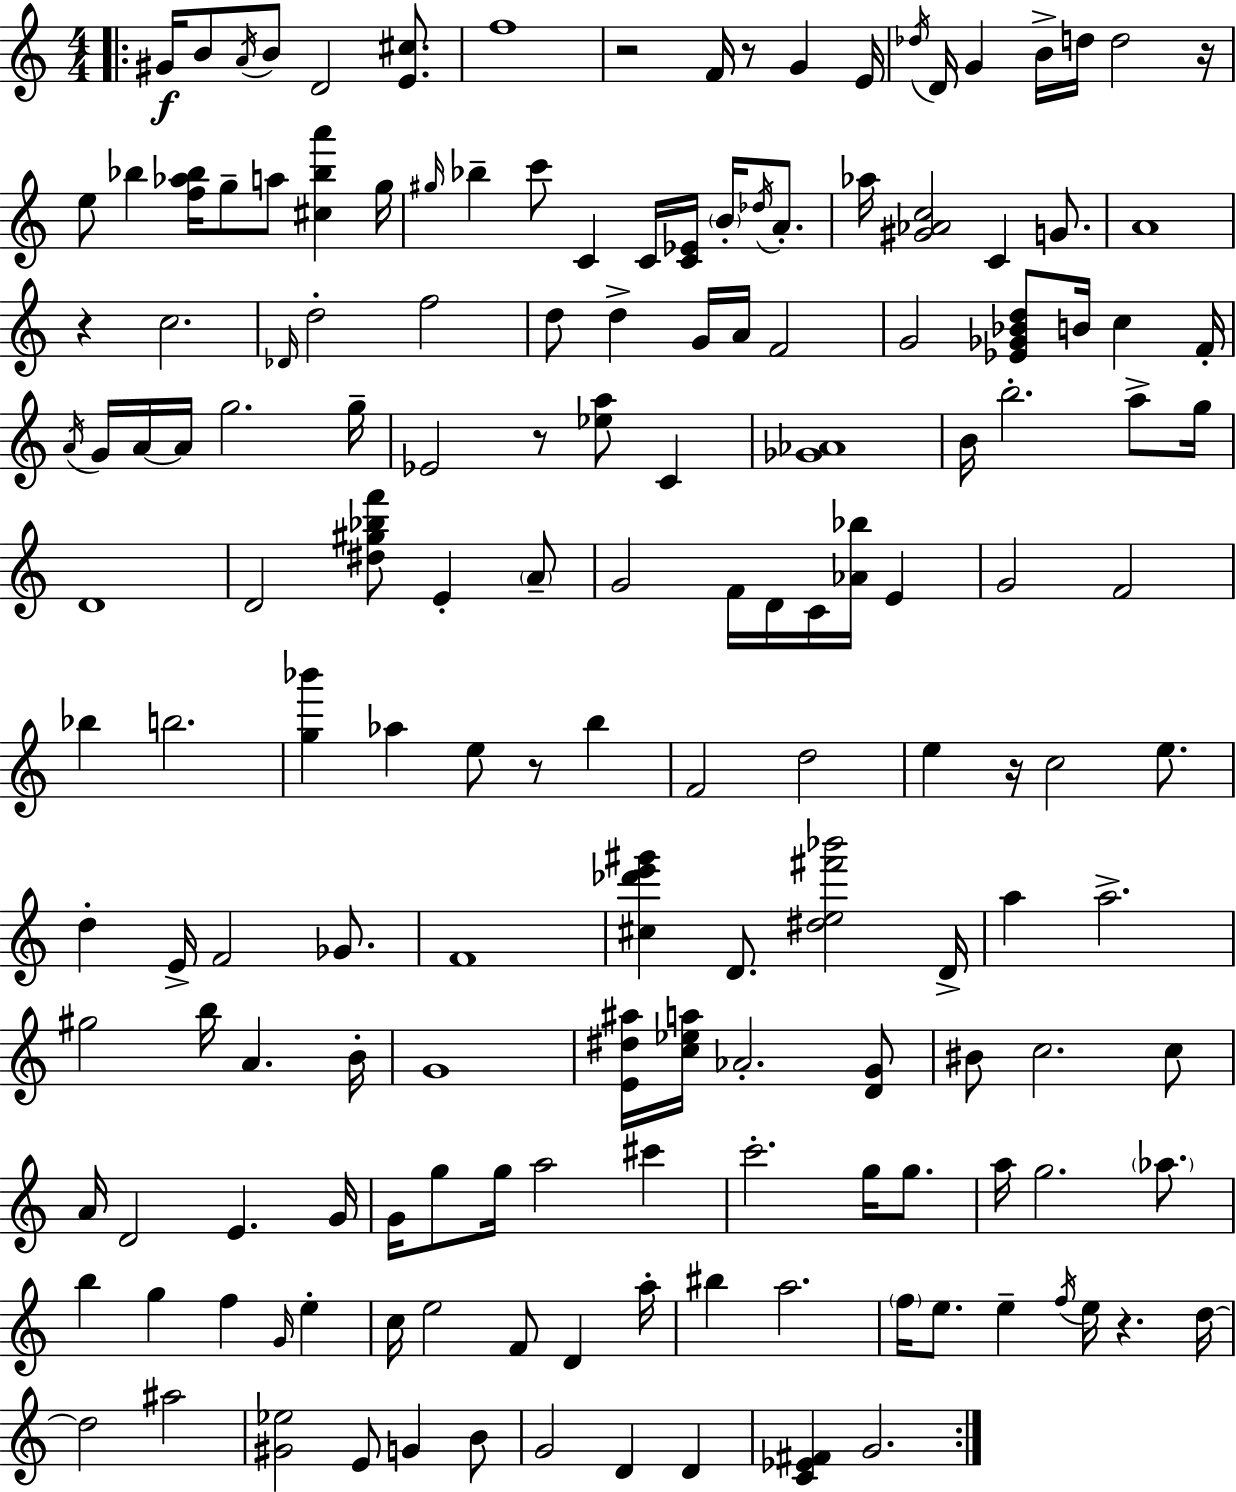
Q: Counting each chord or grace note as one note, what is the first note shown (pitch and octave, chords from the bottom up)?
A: G#4